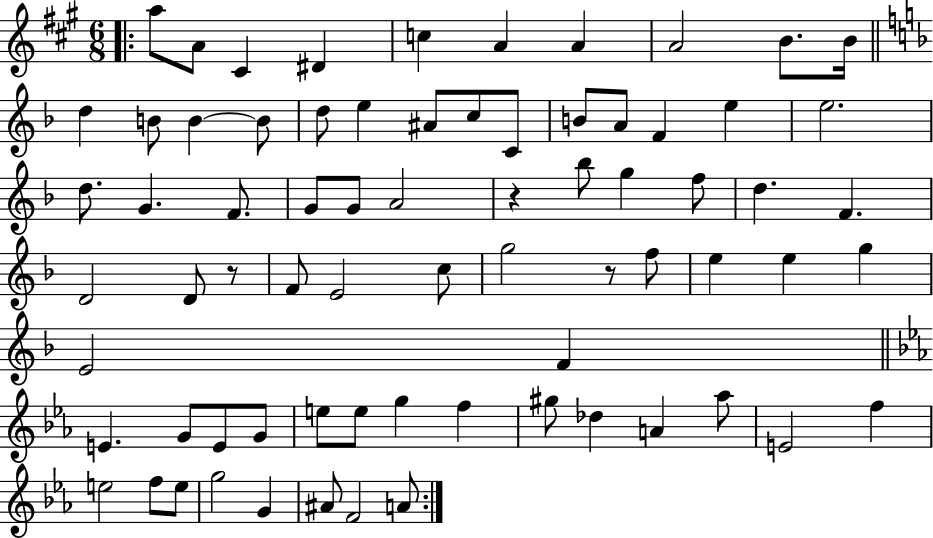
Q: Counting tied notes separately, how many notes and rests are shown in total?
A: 72